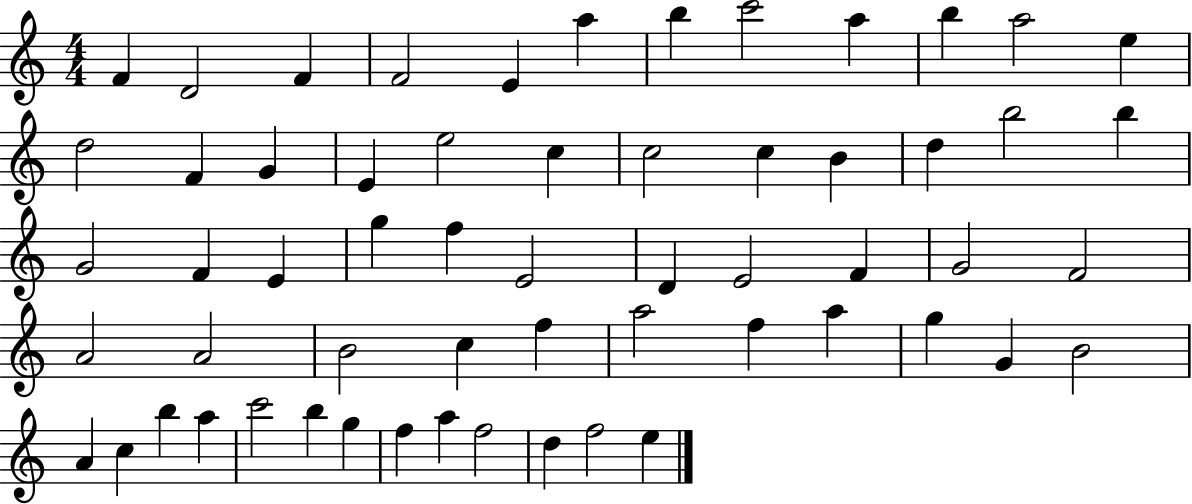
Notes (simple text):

F4/q D4/h F4/q F4/h E4/q A5/q B5/q C6/h A5/q B5/q A5/h E5/q D5/h F4/q G4/q E4/q E5/h C5/q C5/h C5/q B4/q D5/q B5/h B5/q G4/h F4/q E4/q G5/q F5/q E4/h D4/q E4/h F4/q G4/h F4/h A4/h A4/h B4/h C5/q F5/q A5/h F5/q A5/q G5/q G4/q B4/h A4/q C5/q B5/q A5/q C6/h B5/q G5/q F5/q A5/q F5/h D5/q F5/h E5/q